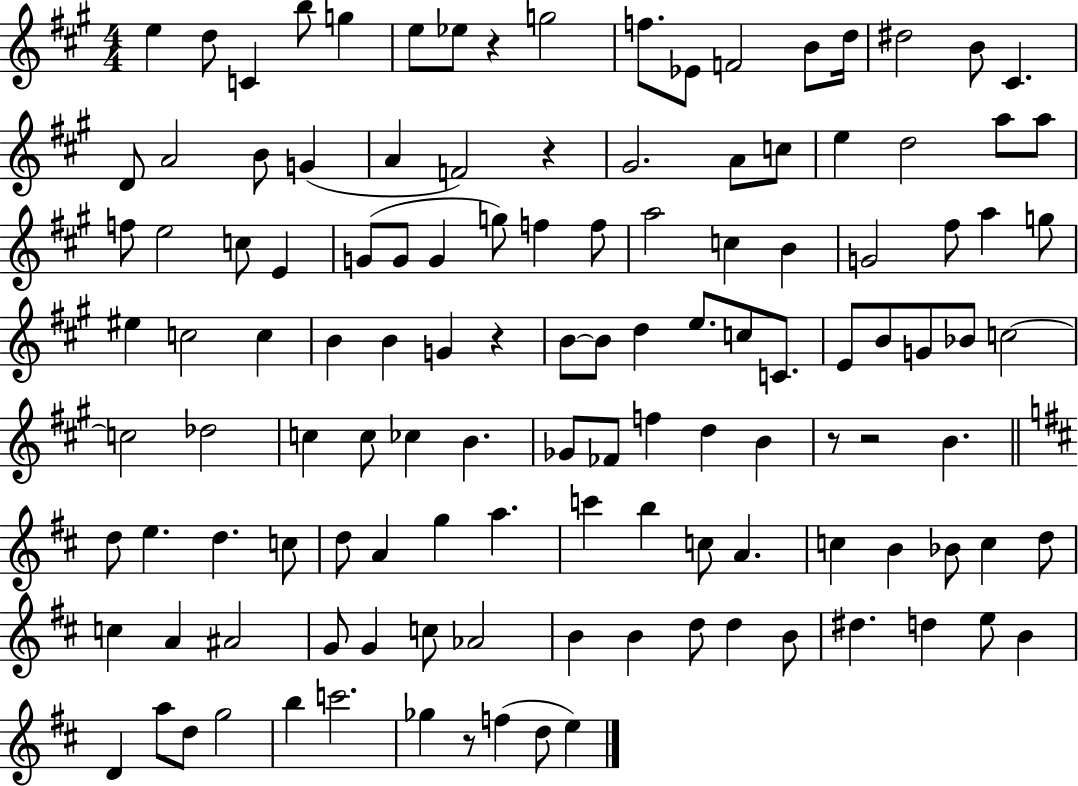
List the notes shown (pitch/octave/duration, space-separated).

E5/q D5/e C4/q B5/e G5/q E5/e Eb5/e R/q G5/h F5/e. Eb4/e F4/h B4/e D5/s D#5/h B4/e C#4/q. D4/e A4/h B4/e G4/q A4/q F4/h R/q G#4/h. A4/e C5/e E5/q D5/h A5/e A5/e F5/e E5/h C5/e E4/q G4/e G4/e G4/q G5/e F5/q F5/e A5/h C5/q B4/q G4/h F#5/e A5/q G5/e E#5/q C5/h C5/q B4/q B4/q G4/q R/q B4/e B4/e D5/q E5/e. C5/e C4/e. E4/e B4/e G4/e Bb4/e C5/h C5/h Db5/h C5/q C5/e Cb5/q B4/q. Gb4/e Fb4/e F5/q D5/q B4/q R/e R/h B4/q. D5/e E5/q. D5/q. C5/e D5/e A4/q G5/q A5/q. C6/q B5/q C5/e A4/q. C5/q B4/q Bb4/e C5/q D5/e C5/q A4/q A#4/h G4/e G4/q C5/e Ab4/h B4/q B4/q D5/e D5/q B4/e D#5/q. D5/q E5/e B4/q D4/q A5/e D5/e G5/h B5/q C6/h. Gb5/q R/e F5/q D5/e E5/q